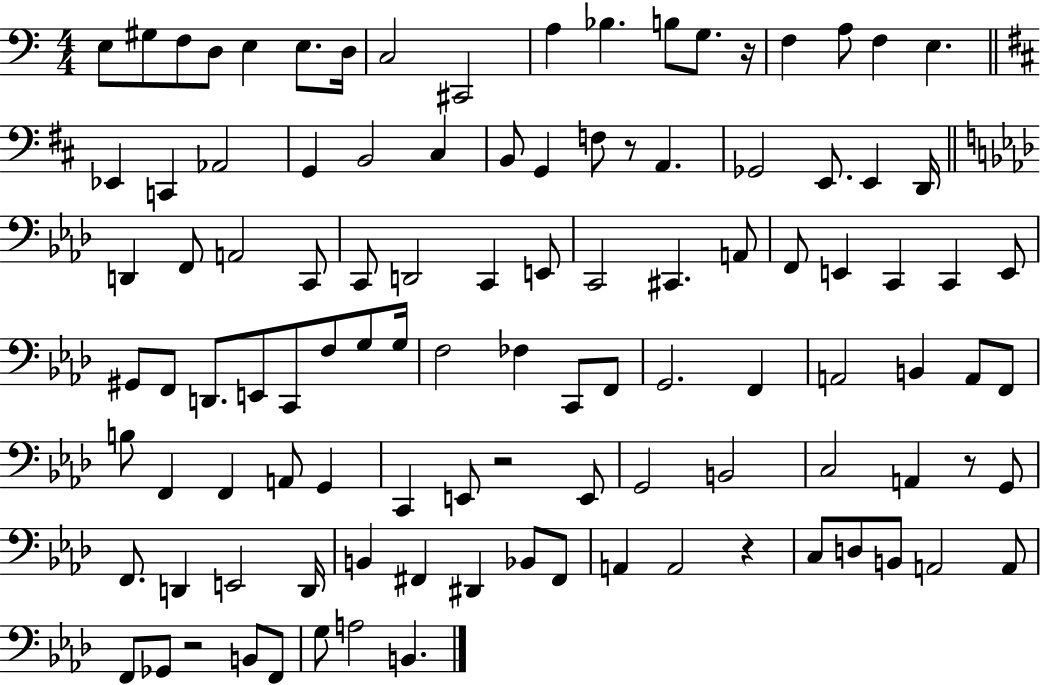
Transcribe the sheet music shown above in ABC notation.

X:1
T:
M:4/4
L:1/8
K:C clef=bass
E, ^G, F, D, E,2 E,3/2 D,/2 | C,4 ^C,,4 | A,2 _B,3 =B, G,3/2 z/2 | F,2 A, F,2 E,3 ||
K:Bm clef=bass
_E,,2 =C,,2 _A,,4 | G,,2 B,,4 C,2 | B,, G,,2 =F, z A,,3 | _G,,4 E,,3/2 E,,2 D,,/2 ||
K:Fm clef=bass
=D,,2 F,, =A,,4 C,, | C,, =D,,4 C,,2 =E,, | C,,4 ^C,,3 =A,, | F,, =E,,2 C,,2 C,,2 =E,, |
^G,, F,, =D,,3/2 =E,, C,, F, =G, =G,/2 | F,4 _F,2 C,, =F,, | G,,6 F,,2 | =A,,4 =B,,2 =A,, F,, |
=B, F,,2 F,,2 =A,, G,,2 | C,,2 =E,, z4 =E,, | G,,4 =B,,4 | C,4 =A,,2 z G,, |
F,,3/2 =D,,2 =E,,4 =D,,/2 | =B,,2 ^F,,2 ^D,,2 _B,, ^F,, | =A,,2 =A,,4 z2 | C, =D, =B,, =A,,4 =A,, |
F,, _G,, z4 =B,, F,, | G, =A,4 =B,,3 |]